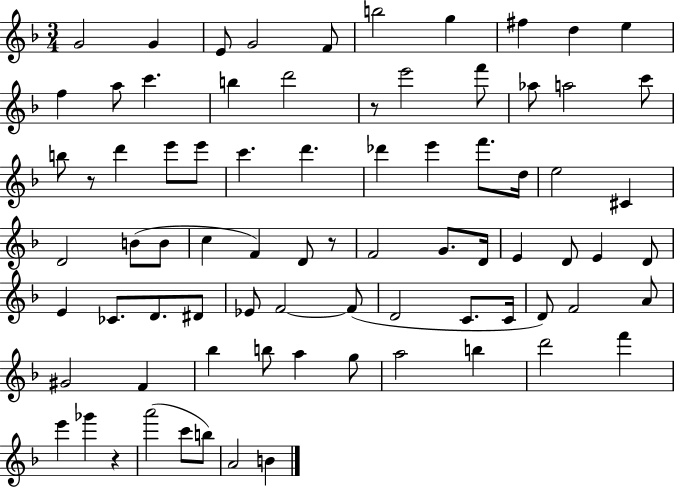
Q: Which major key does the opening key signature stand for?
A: F major